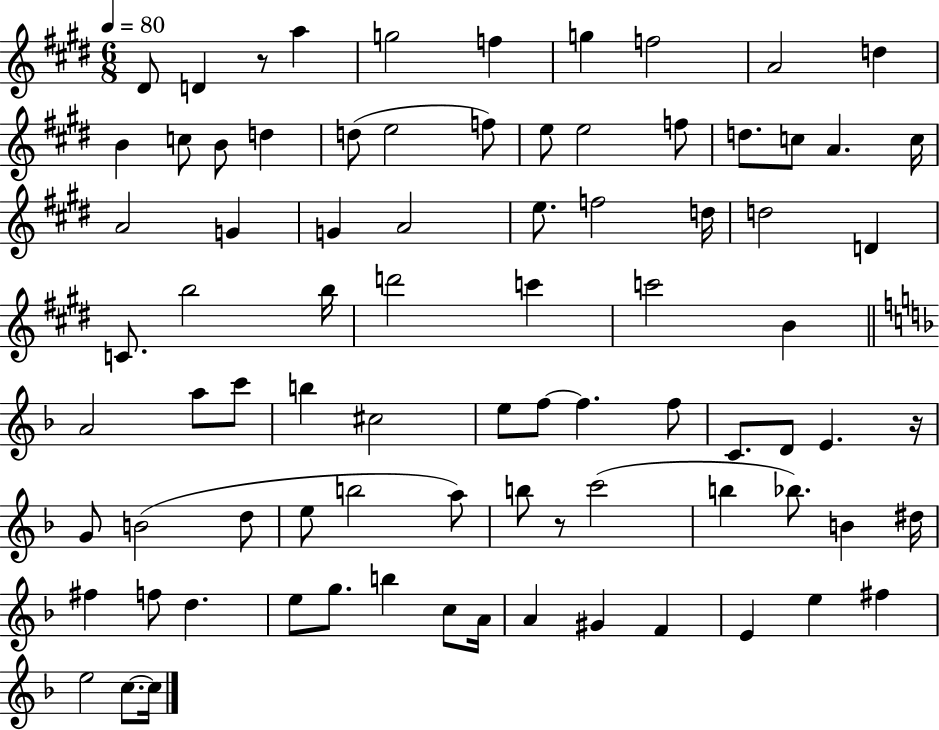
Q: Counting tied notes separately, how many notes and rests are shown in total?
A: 83